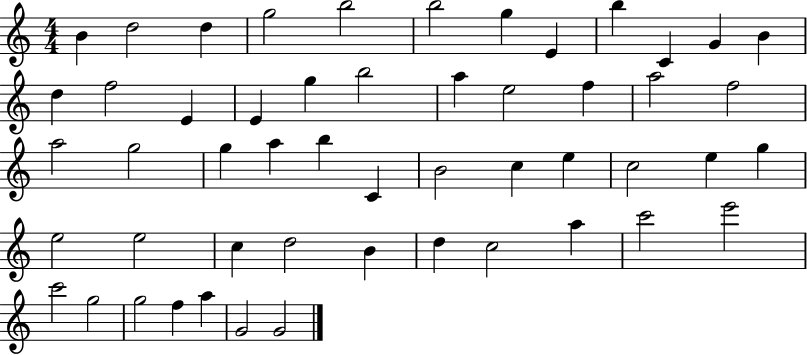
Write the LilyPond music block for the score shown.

{
  \clef treble
  \numericTimeSignature
  \time 4/4
  \key c \major
  b'4 d''2 d''4 | g''2 b''2 | b''2 g''4 e'4 | b''4 c'4 g'4 b'4 | \break d''4 f''2 e'4 | e'4 g''4 b''2 | a''4 e''2 f''4 | a''2 f''2 | \break a''2 g''2 | g''4 a''4 b''4 c'4 | b'2 c''4 e''4 | c''2 e''4 g''4 | \break e''2 e''2 | c''4 d''2 b'4 | d''4 c''2 a''4 | c'''2 e'''2 | \break c'''2 g''2 | g''2 f''4 a''4 | g'2 g'2 | \bar "|."
}